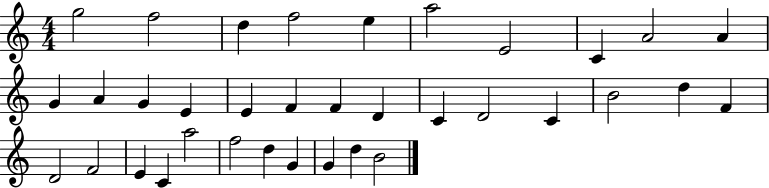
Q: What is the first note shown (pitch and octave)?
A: G5